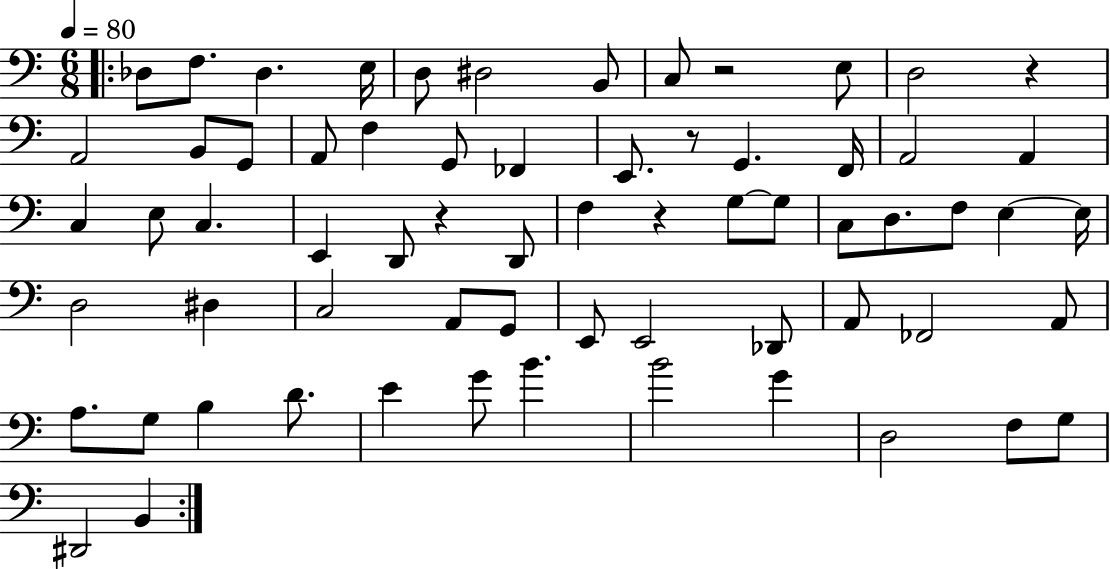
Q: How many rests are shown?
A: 5